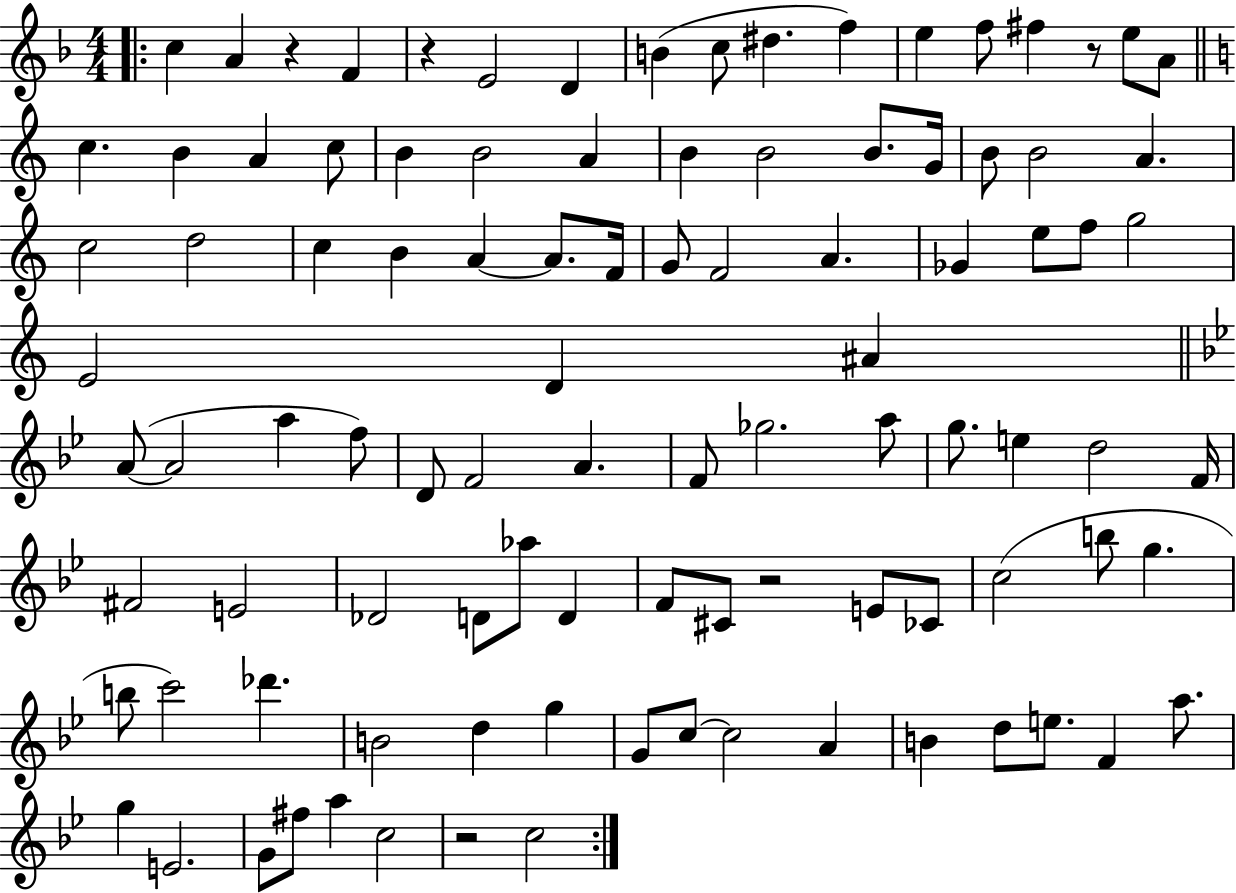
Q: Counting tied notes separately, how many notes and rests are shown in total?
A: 99